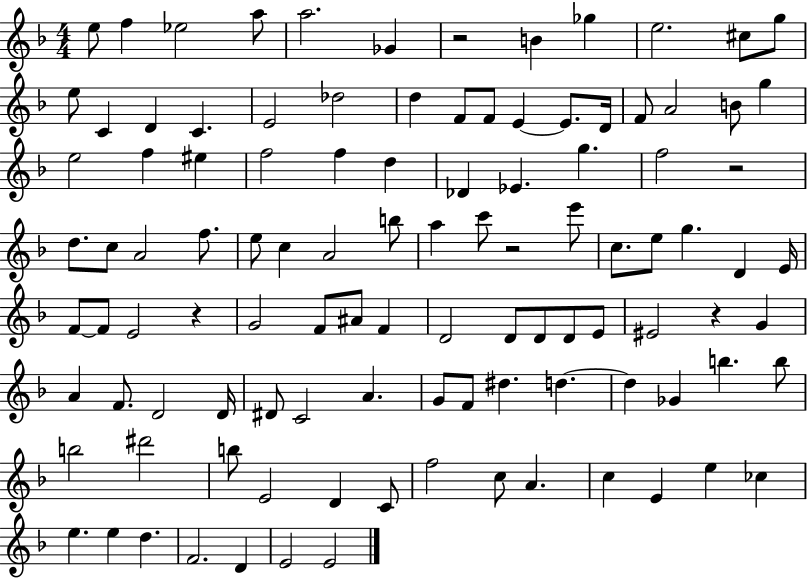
{
  \clef treble
  \numericTimeSignature
  \time 4/4
  \key f \major
  e''8 f''4 ees''2 a''8 | a''2. ges'4 | r2 b'4 ges''4 | e''2. cis''8 g''8 | \break e''8 c'4 d'4 c'4. | e'2 des''2 | d''4 f'8 f'8 e'4~ e'8. d'16 | f'8 a'2 b'8 g''4 | \break e''2 f''4 eis''4 | f''2 f''4 d''4 | des'4 ees'4. g''4. | f''2 r2 | \break d''8. c''8 a'2 f''8. | e''8 c''4 a'2 b''8 | a''4 c'''8 r2 e'''8 | c''8. e''8 g''4. d'4 e'16 | \break f'8~ f'8 e'2 r4 | g'2 f'8 ais'8 f'4 | d'2 d'8 d'8 d'8 e'8 | eis'2 r4 g'4 | \break a'4 f'8. d'2 d'16 | dis'8 c'2 a'4. | g'8 f'8 dis''4. d''4.~ | d''4 ges'4 b''4. b''8 | \break b''2 dis'''2 | b''8 e'2 d'4 c'8 | f''2 c''8 a'4. | c''4 e'4 e''4 ces''4 | \break e''4. e''4 d''4. | f'2. d'4 | e'2 e'2 | \bar "|."
}